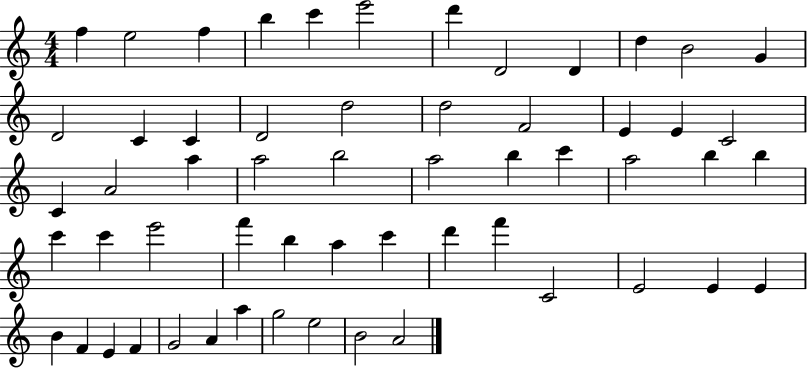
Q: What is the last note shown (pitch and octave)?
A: A4